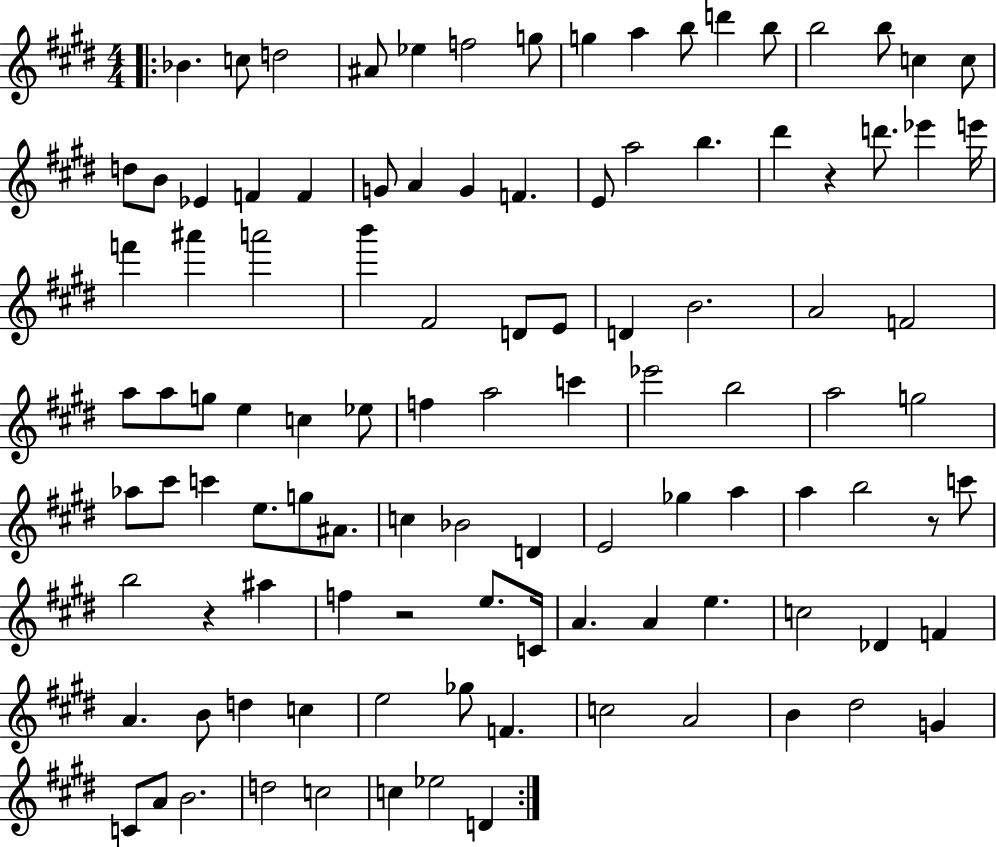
{
  \clef treble
  \numericTimeSignature
  \time 4/4
  \key e \major
  \repeat volta 2 { \bar ".|:" bes'4. c''8 d''2 | ais'8 ees''4 f''2 g''8 | g''4 a''4 b''8 d'''4 b''8 | b''2 b''8 c''4 c''8 | \break d''8 b'8 ees'4 f'4 f'4 | g'8 a'4 g'4 f'4. | e'8 a''2 b''4. | dis'''4 r4 d'''8. ees'''4 e'''16 | \break f'''4 ais'''4 a'''2 | b'''4 fis'2 d'8 e'8 | d'4 b'2. | a'2 f'2 | \break a''8 a''8 g''8 e''4 c''4 ees''8 | f''4 a''2 c'''4 | ees'''2 b''2 | a''2 g''2 | \break aes''8 cis'''8 c'''4 e''8. g''8 ais'8. | c''4 bes'2 d'4 | e'2 ges''4 a''4 | a''4 b''2 r8 c'''8 | \break b''2 r4 ais''4 | f''4 r2 e''8. c'16 | a'4. a'4 e''4. | c''2 des'4 f'4 | \break a'4. b'8 d''4 c''4 | e''2 ges''8 f'4. | c''2 a'2 | b'4 dis''2 g'4 | \break c'8 a'8 b'2. | d''2 c''2 | c''4 ees''2 d'4 | }
}